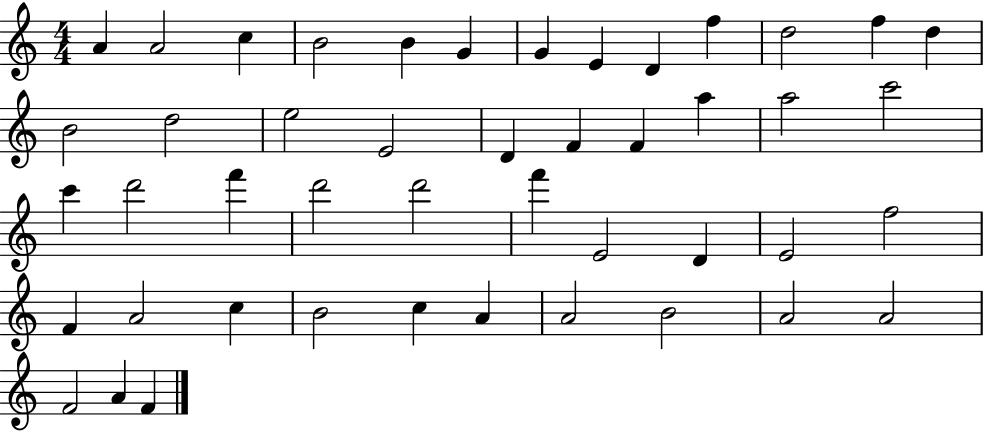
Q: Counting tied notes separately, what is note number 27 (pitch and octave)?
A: D6